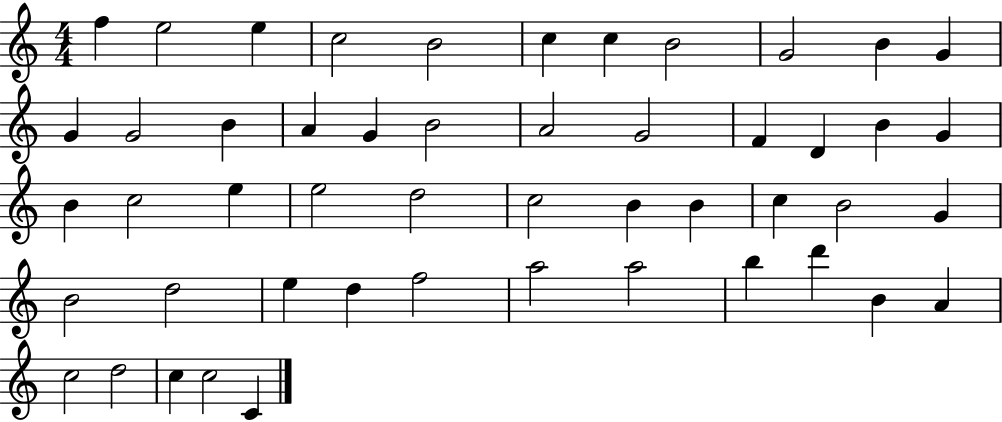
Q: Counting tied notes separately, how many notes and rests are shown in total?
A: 50